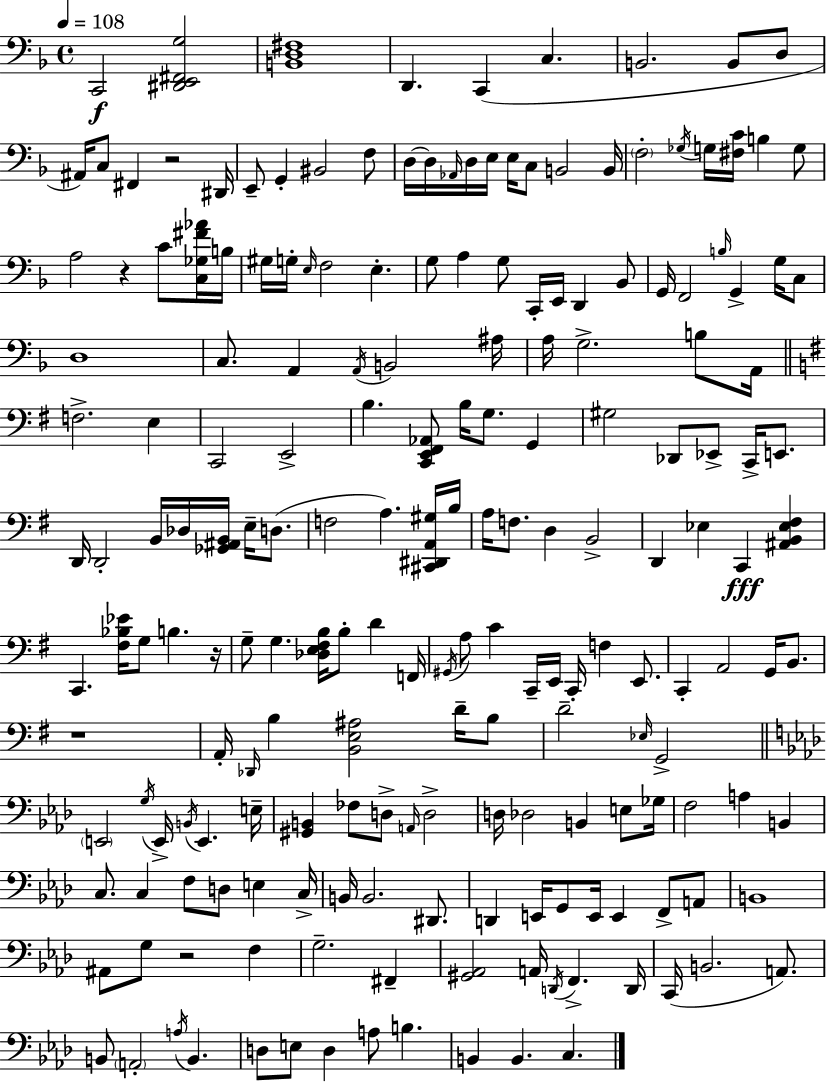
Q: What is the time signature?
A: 4/4